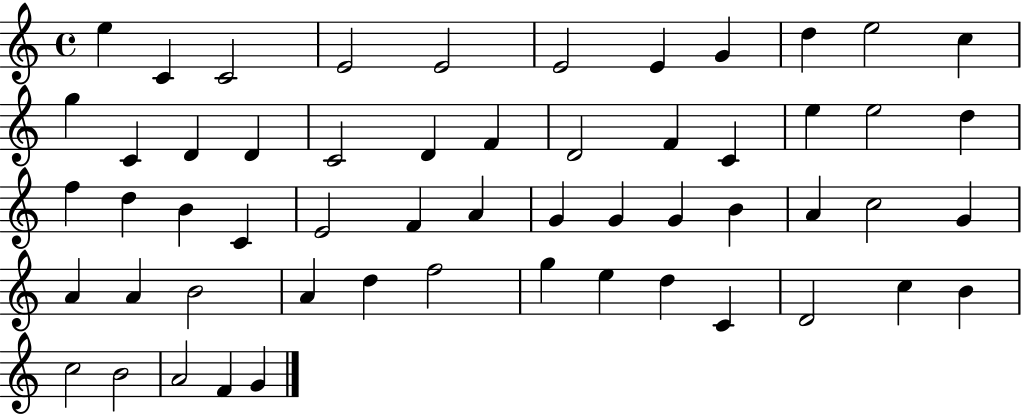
E5/q C4/q C4/h E4/h E4/h E4/h E4/q G4/q D5/q E5/h C5/q G5/q C4/q D4/q D4/q C4/h D4/q F4/q D4/h F4/q C4/q E5/q E5/h D5/q F5/q D5/q B4/q C4/q E4/h F4/q A4/q G4/q G4/q G4/q B4/q A4/q C5/h G4/q A4/q A4/q B4/h A4/q D5/q F5/h G5/q E5/q D5/q C4/q D4/h C5/q B4/q C5/h B4/h A4/h F4/q G4/q